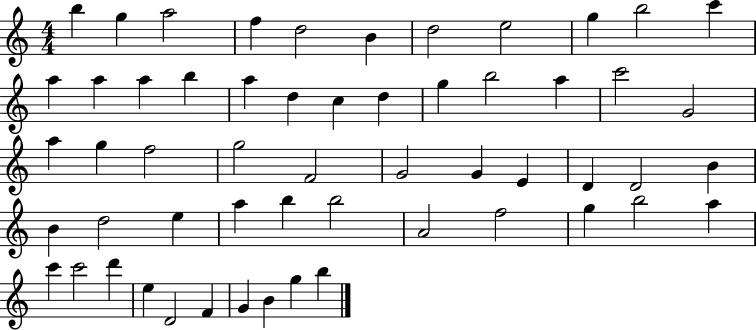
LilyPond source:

{
  \clef treble
  \numericTimeSignature
  \time 4/4
  \key c \major
  b''4 g''4 a''2 | f''4 d''2 b'4 | d''2 e''2 | g''4 b''2 c'''4 | \break a''4 a''4 a''4 b''4 | a''4 d''4 c''4 d''4 | g''4 b''2 a''4 | c'''2 g'2 | \break a''4 g''4 f''2 | g''2 f'2 | g'2 g'4 e'4 | d'4 d'2 b'4 | \break b'4 d''2 e''4 | a''4 b''4 b''2 | a'2 f''2 | g''4 b''2 a''4 | \break c'''4 c'''2 d'''4 | e''4 d'2 f'4 | g'4 b'4 g''4 b''4 | \bar "|."
}